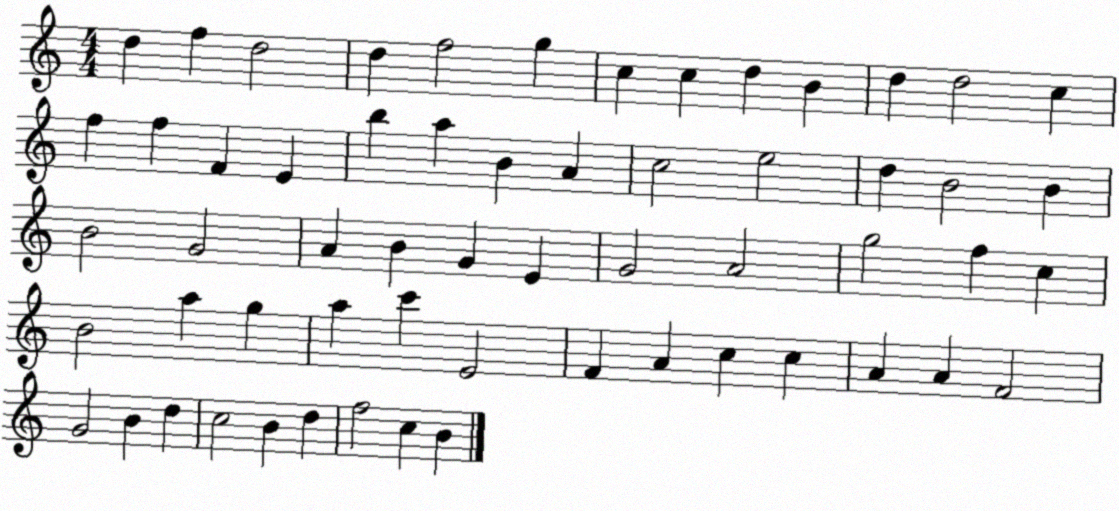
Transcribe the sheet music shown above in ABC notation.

X:1
T:
M:4/4
L:1/8
K:C
d2 f2 d4 | d2 f4 g2 | c2 c2 d2 B2 | d2 d4 c2 |
f2 f2 F2 E2 | b2 a2 B2 A2 | c4 e4 | d2 B4 B2 |
B4 G4 | A2 B2 G2 E2 | G4 A4 | g4 f2 c2 |
B4 a2 g2 | a2 c'2 E4 | F2 A2 c2 c2 | A2 A2 F4 |
G4 B2 d2 | c4 B2 d2 | f4 c2 B2 |]